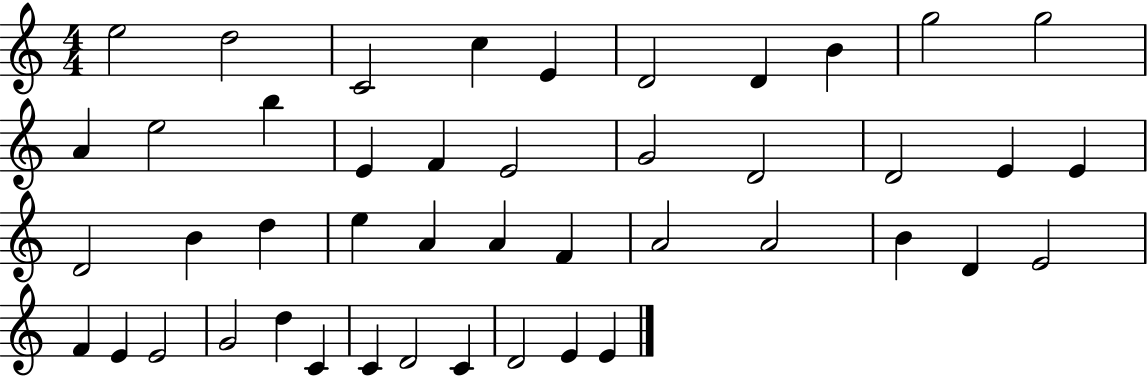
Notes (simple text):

E5/h D5/h C4/h C5/q E4/q D4/h D4/q B4/q G5/h G5/h A4/q E5/h B5/q E4/q F4/q E4/h G4/h D4/h D4/h E4/q E4/q D4/h B4/q D5/q E5/q A4/q A4/q F4/q A4/h A4/h B4/q D4/q E4/h F4/q E4/q E4/h G4/h D5/q C4/q C4/q D4/h C4/q D4/h E4/q E4/q